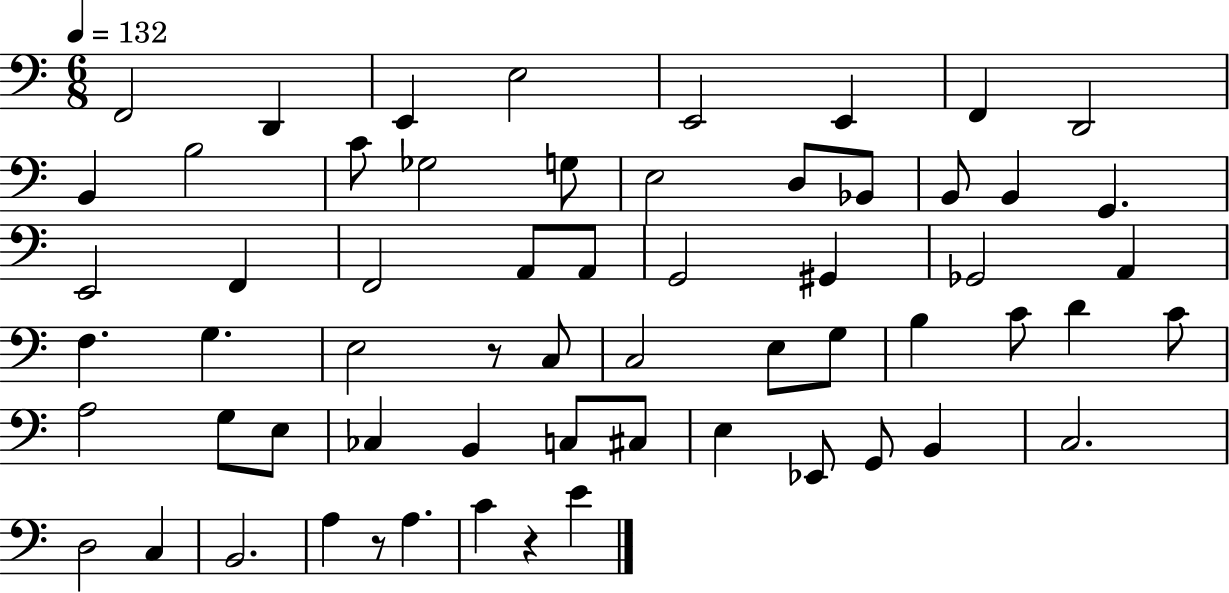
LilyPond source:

{
  \clef bass
  \numericTimeSignature
  \time 6/8
  \key c \major
  \tempo 4 = 132
  f,2 d,4 | e,4 e2 | e,2 e,4 | f,4 d,2 | \break b,4 b2 | c'8 ges2 g8 | e2 d8 bes,8 | b,8 b,4 g,4. | \break e,2 f,4 | f,2 a,8 a,8 | g,2 gis,4 | ges,2 a,4 | \break f4. g4. | e2 r8 c8 | c2 e8 g8 | b4 c'8 d'4 c'8 | \break a2 g8 e8 | ces4 b,4 c8 cis8 | e4 ees,8 g,8 b,4 | c2. | \break d2 c4 | b,2. | a4 r8 a4. | c'4 r4 e'4 | \break \bar "|."
}